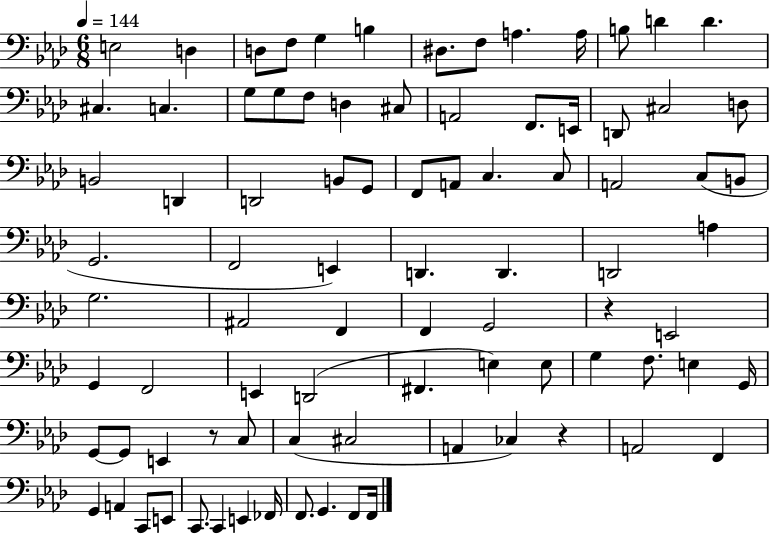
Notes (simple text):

E3/h D3/q D3/e F3/e G3/q B3/q D#3/e. F3/e A3/q. A3/s B3/e D4/q D4/q. C#3/q. C3/q. G3/e G3/e F3/e D3/q C#3/e A2/h F2/e. E2/s D2/e C#3/h D3/e B2/h D2/q D2/h B2/e G2/e F2/e A2/e C3/q. C3/e A2/h C3/e B2/e G2/h. F2/h E2/q D2/q. D2/q. D2/h A3/q G3/h. A#2/h F2/q F2/q G2/h R/q E2/h G2/q F2/h E2/q D2/h F#2/q. E3/q E3/e G3/q F3/e. E3/q G2/s G2/e G2/e E2/q R/e C3/e C3/q C#3/h A2/q Cb3/q R/q A2/h F2/q G2/q A2/q C2/e E2/e C2/e. C2/q E2/q Fb2/s F2/e. G2/q. F2/e F2/s